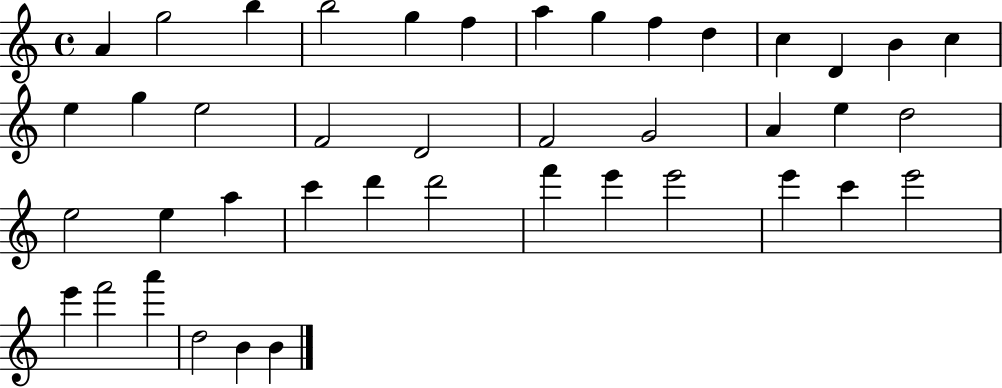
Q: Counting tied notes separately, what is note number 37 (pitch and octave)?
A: E6